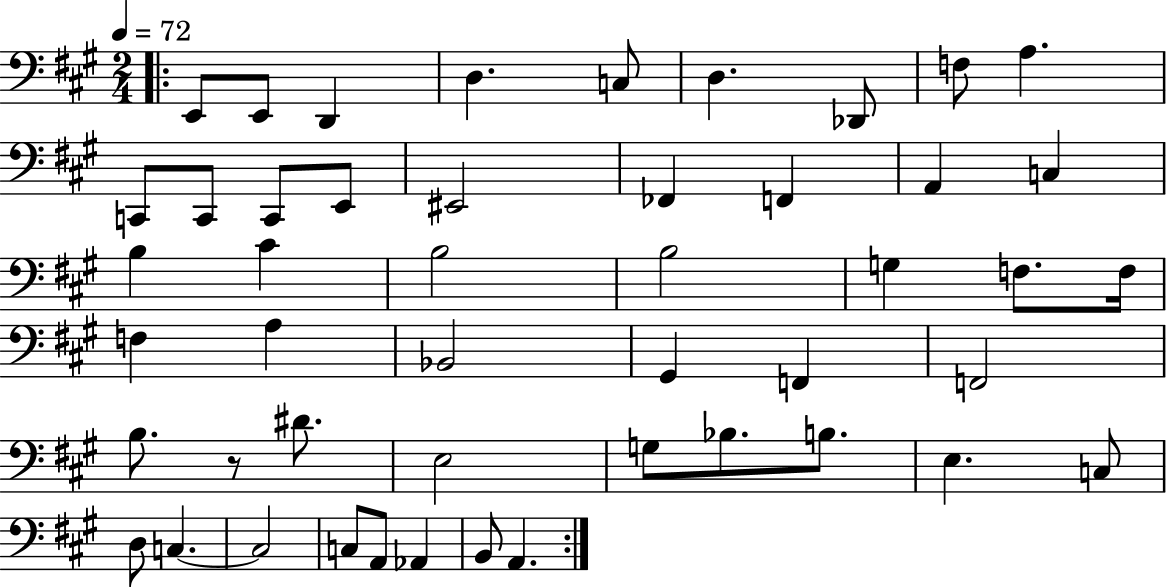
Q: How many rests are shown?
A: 1